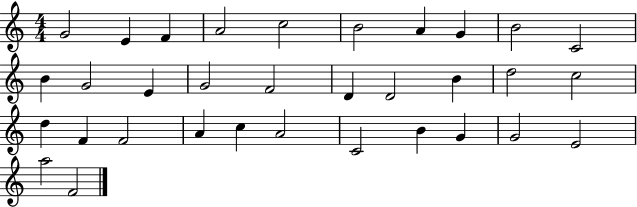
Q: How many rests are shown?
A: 0